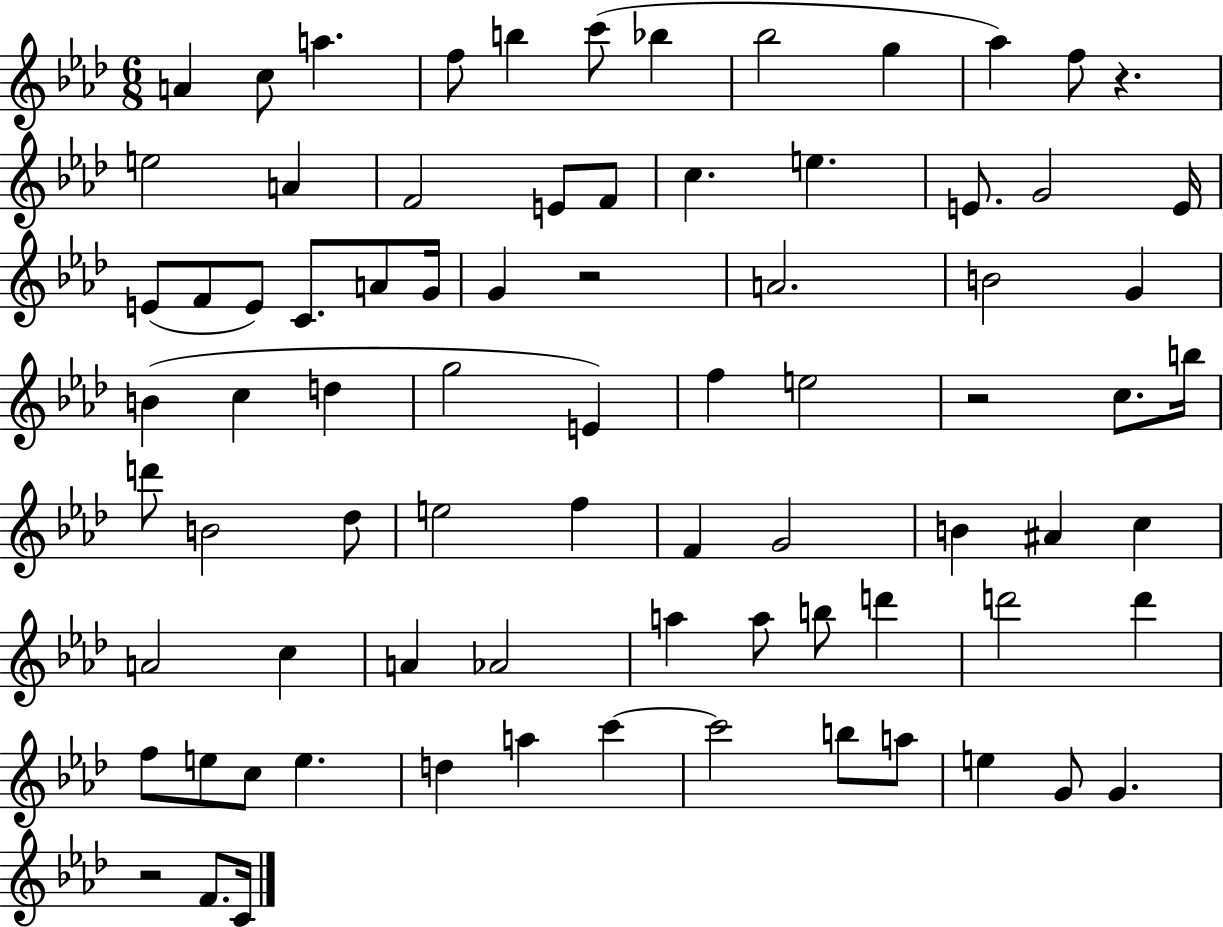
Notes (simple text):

A4/q C5/e A5/q. F5/e B5/q C6/e Bb5/q Bb5/h G5/q Ab5/q F5/e R/q. E5/h A4/q F4/h E4/e F4/e C5/q. E5/q. E4/e. G4/h E4/s E4/e F4/e E4/e C4/e. A4/e G4/s G4/q R/h A4/h. B4/h G4/q B4/q C5/q D5/q G5/h E4/q F5/q E5/h R/h C5/e. B5/s D6/e B4/h Db5/e E5/h F5/q F4/q G4/h B4/q A#4/q C5/q A4/h C5/q A4/q Ab4/h A5/q A5/e B5/e D6/q D6/h D6/q F5/e E5/e C5/e E5/q. D5/q A5/q C6/q C6/h B5/e A5/e E5/q G4/e G4/q. R/h F4/e. C4/s